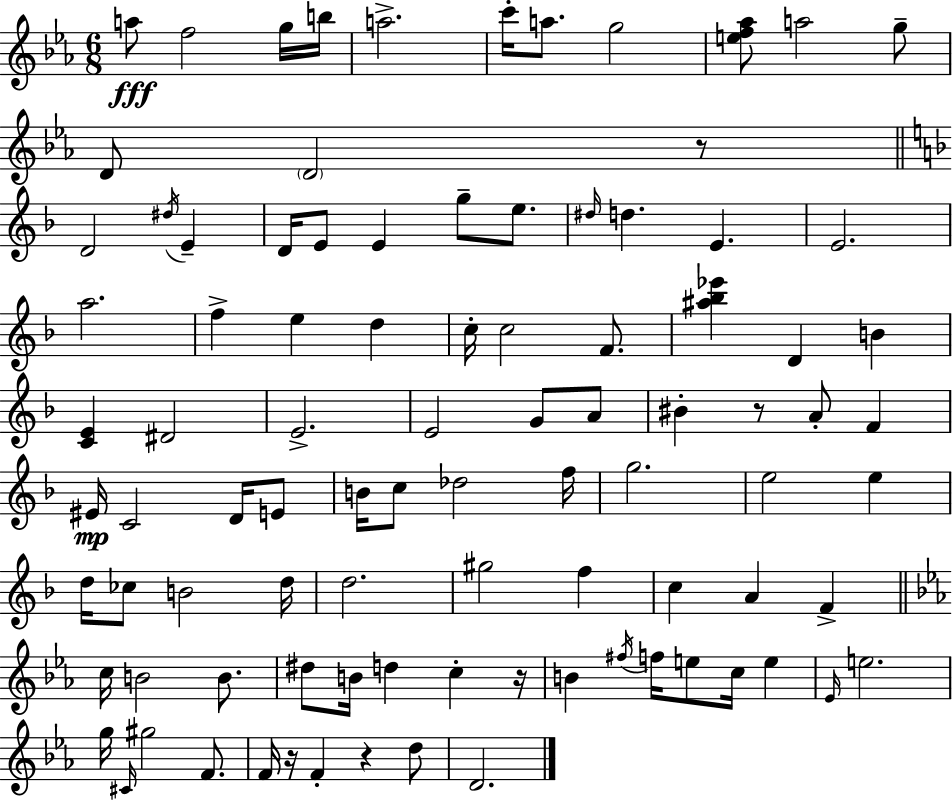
A5/e F5/h G5/s B5/s A5/h. C6/s A5/e. G5/h [E5,F5,Ab5]/e A5/h G5/e D4/e D4/h R/e D4/h {D#5/s} E4/q D4/s E4/e E4/q G5/e E5/e. {D#5/s} D5/q. E4/q. E4/h. A5/h. F5/q E5/q D5/q C5/s C5/h F4/e. [A#5,Bb5,Eb6]/q D4/q B4/q [C4,E4]/q D#4/h E4/h. E4/h G4/e A4/e B#4/q R/e A4/e F4/q E#4/s C4/h D4/s E4/e B4/s C5/e Db5/h F5/s G5/h. E5/h E5/q D5/s Cb5/e B4/h D5/s D5/h. G#5/h F5/q C5/q A4/q F4/q C5/s B4/h B4/e. D#5/e B4/s D5/q C5/q R/s B4/q {F#5/s} F5/s E5/e C5/s E5/q {Eb4/s} E5/h. G5/s {C#4/s} G#5/h F4/e. F4/s R/s F4/q R/q D5/e D4/h.